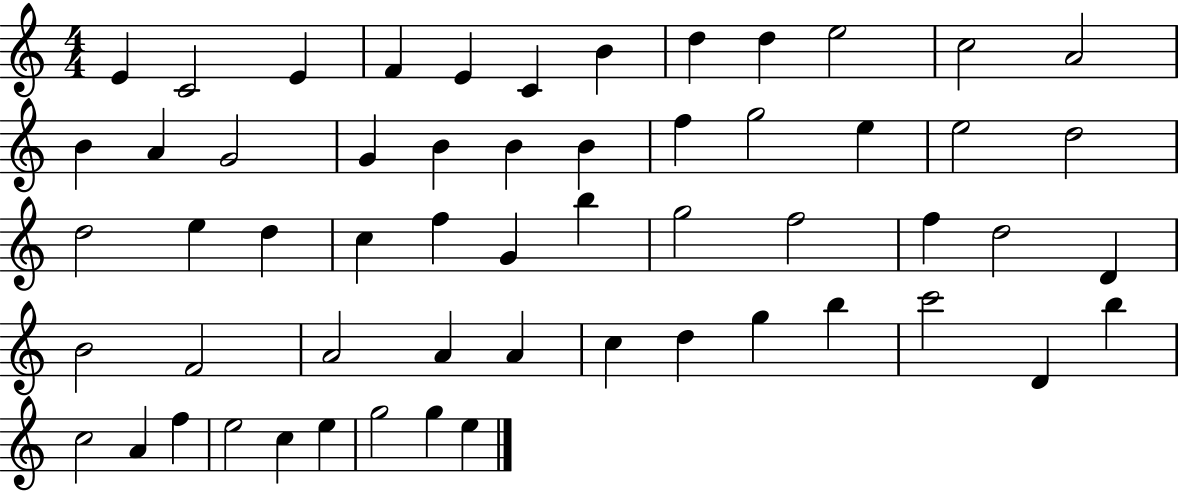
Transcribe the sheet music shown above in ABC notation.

X:1
T:
M:4/4
L:1/8
K:C
E2 C4 E2 | F2 E2 C2 B2 | d2 d2 e4 | c4 A4 |
B2 A2 G4 | G2 B2 B2 B2 | f2 g4 e2 | e4 d4 |
d4 e2 d2 | c2 f2 G2 b2 | g4 f4 | f2 d4 D2 |
B4 F4 | A4 A2 A2 | c2 d2 g2 b2 | c'4 D2 b2 |
c4 A2 f2 | e4 c2 e2 | g4 g2 e2 |]